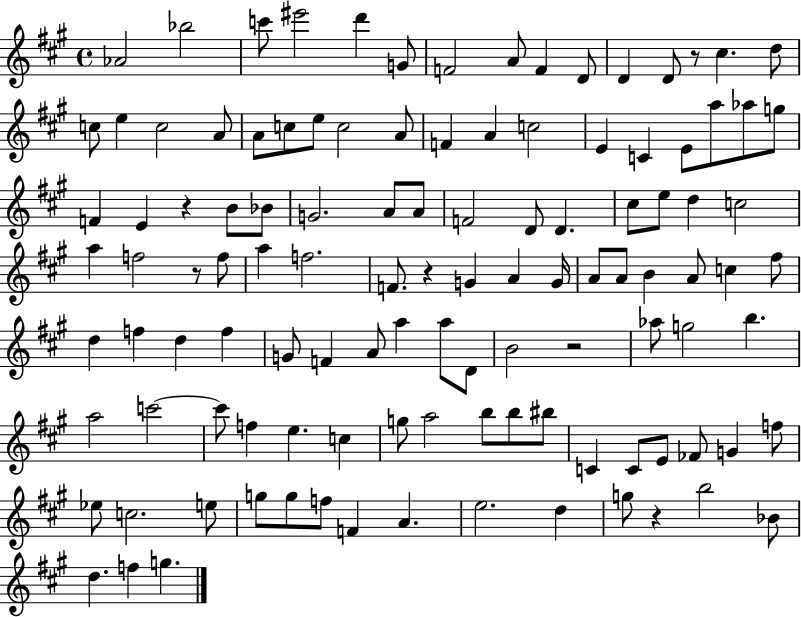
{
  \clef treble
  \time 4/4
  \defaultTimeSignature
  \key a \major
  aes'2 bes''2 | c'''8 eis'''2 d'''4 g'8 | f'2 a'8 f'4 d'8 | d'4 d'8 r8 cis''4. d''8 | \break c''8 e''4 c''2 a'8 | a'8 c''8 e''8 c''2 a'8 | f'4 a'4 c''2 | e'4 c'4 e'8 a''8 aes''8 g''8 | \break f'4 e'4 r4 b'8 bes'8 | g'2. a'8 a'8 | f'2 d'8 d'4. | cis''8 e''8 d''4 c''2 | \break a''4 f''2 r8 f''8 | a''4 f''2. | f'8. r4 g'4 a'4 g'16 | a'8 a'8 b'4 a'8 c''4 fis''8 | \break d''4 f''4 d''4 f''4 | g'8 f'4 a'8 a''4 a''8 d'8 | b'2 r2 | aes''8 g''2 b''4. | \break a''2 c'''2~ | c'''8 f''4 e''4. c''4 | g''8 a''2 b''8 b''8 bis''8 | c'4 c'8 e'8 fes'8 g'4 f''8 | \break ees''8 c''2. e''8 | g''8 g''8 f''8 f'4 a'4. | e''2. d''4 | g''8 r4 b''2 bes'8 | \break d''4. f''4 g''4. | \bar "|."
}